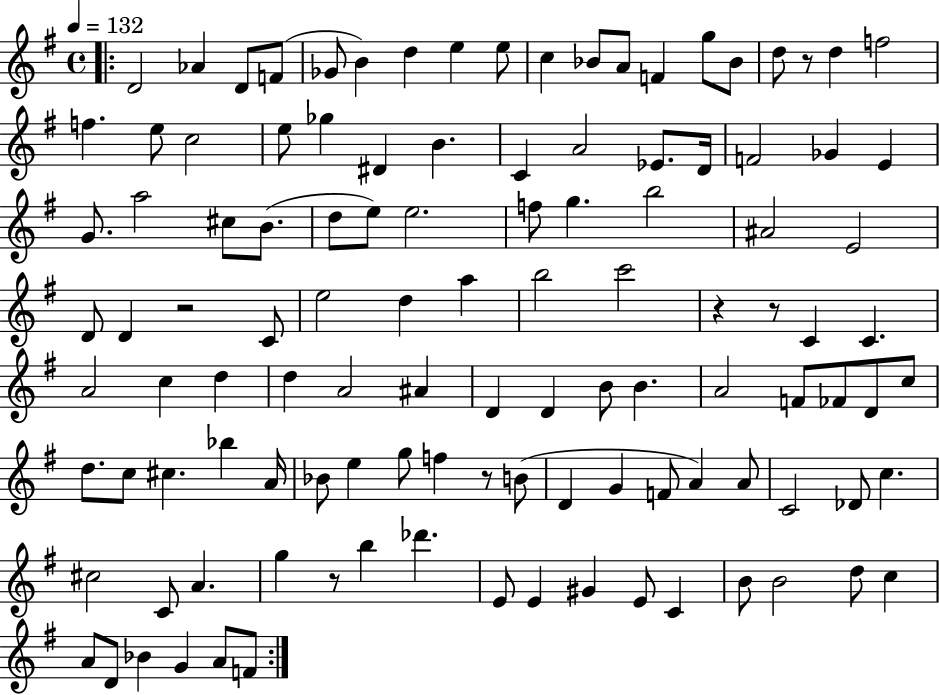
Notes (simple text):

D4/h Ab4/q D4/e F4/e Gb4/e B4/q D5/q E5/q E5/e C5/q Bb4/e A4/e F4/q G5/e Bb4/e D5/e R/e D5/q F5/h F5/q. E5/e C5/h E5/e Gb5/q D#4/q B4/q. C4/q A4/h Eb4/e. D4/s F4/h Gb4/q E4/q G4/e. A5/h C#5/e B4/e. D5/e E5/e E5/h. F5/e G5/q. B5/h A#4/h E4/h D4/e D4/q R/h C4/e E5/h D5/q A5/q B5/h C6/h R/q R/e C4/q C4/q. A4/h C5/q D5/q D5/q A4/h A#4/q D4/q D4/q B4/e B4/q. A4/h F4/e Fb4/e D4/e C5/e D5/e. C5/e C#5/q. Bb5/q A4/s Bb4/e E5/q G5/e F5/q R/e B4/e D4/q G4/q F4/e A4/q A4/e C4/h Db4/e C5/q. C#5/h C4/e A4/q. G5/q R/e B5/q Db6/q. E4/e E4/q G#4/q E4/e C4/q B4/e B4/h D5/e C5/q A4/e D4/e Bb4/q G4/q A4/e F4/e